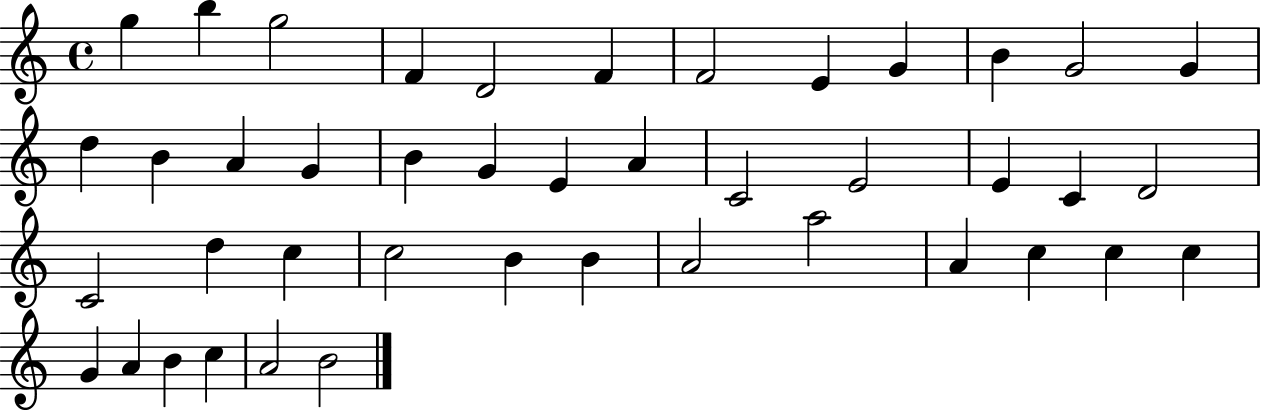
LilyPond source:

{
  \clef treble
  \time 4/4
  \defaultTimeSignature
  \key c \major
  g''4 b''4 g''2 | f'4 d'2 f'4 | f'2 e'4 g'4 | b'4 g'2 g'4 | \break d''4 b'4 a'4 g'4 | b'4 g'4 e'4 a'4 | c'2 e'2 | e'4 c'4 d'2 | \break c'2 d''4 c''4 | c''2 b'4 b'4 | a'2 a''2 | a'4 c''4 c''4 c''4 | \break g'4 a'4 b'4 c''4 | a'2 b'2 | \bar "|."
}